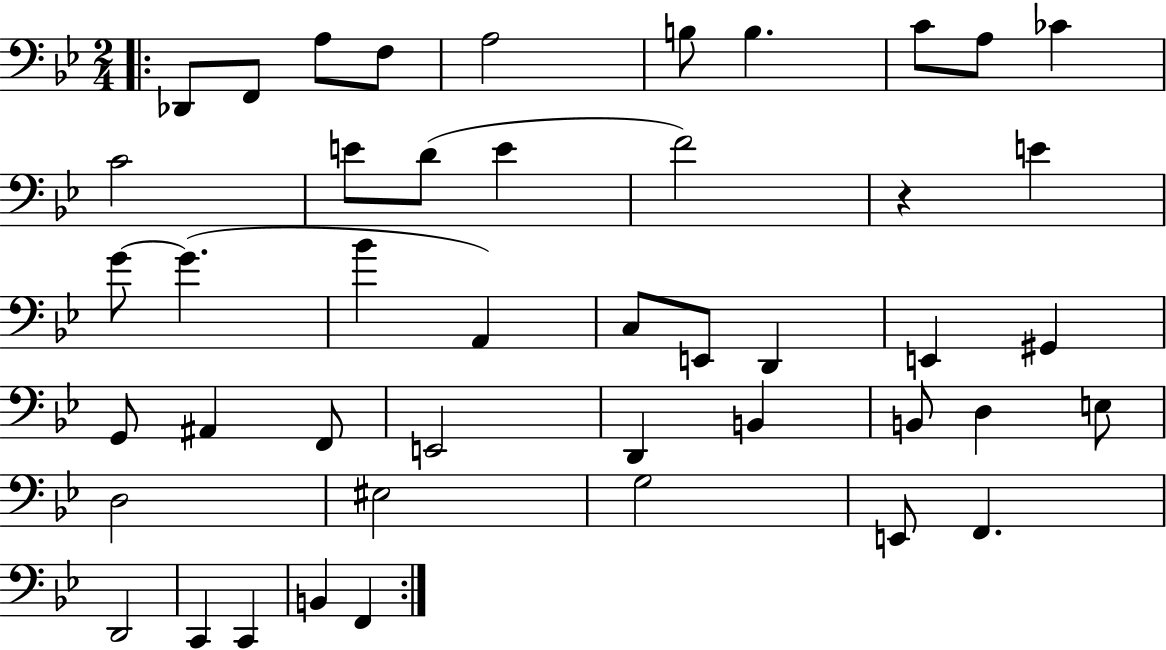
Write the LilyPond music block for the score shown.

{
  \clef bass
  \numericTimeSignature
  \time 2/4
  \key bes \major
  \repeat volta 2 { \bar ".|:" des,8 f,8 a8 f8 | a2 | b8 b4. | c'8 a8 ces'4 | \break c'2 | e'8 d'8( e'4 | f'2) | r4 e'4 | \break g'8~ g'4.( | bes'4 a,4) | c8 e,8 d,4 | e,4 gis,4 | \break g,8 ais,4 f,8 | e,2 | d,4 b,4 | b,8 d4 e8 | \break d2 | eis2 | g2 | e,8 f,4. | \break d,2 | c,4 c,4 | b,4 f,4 | }
}